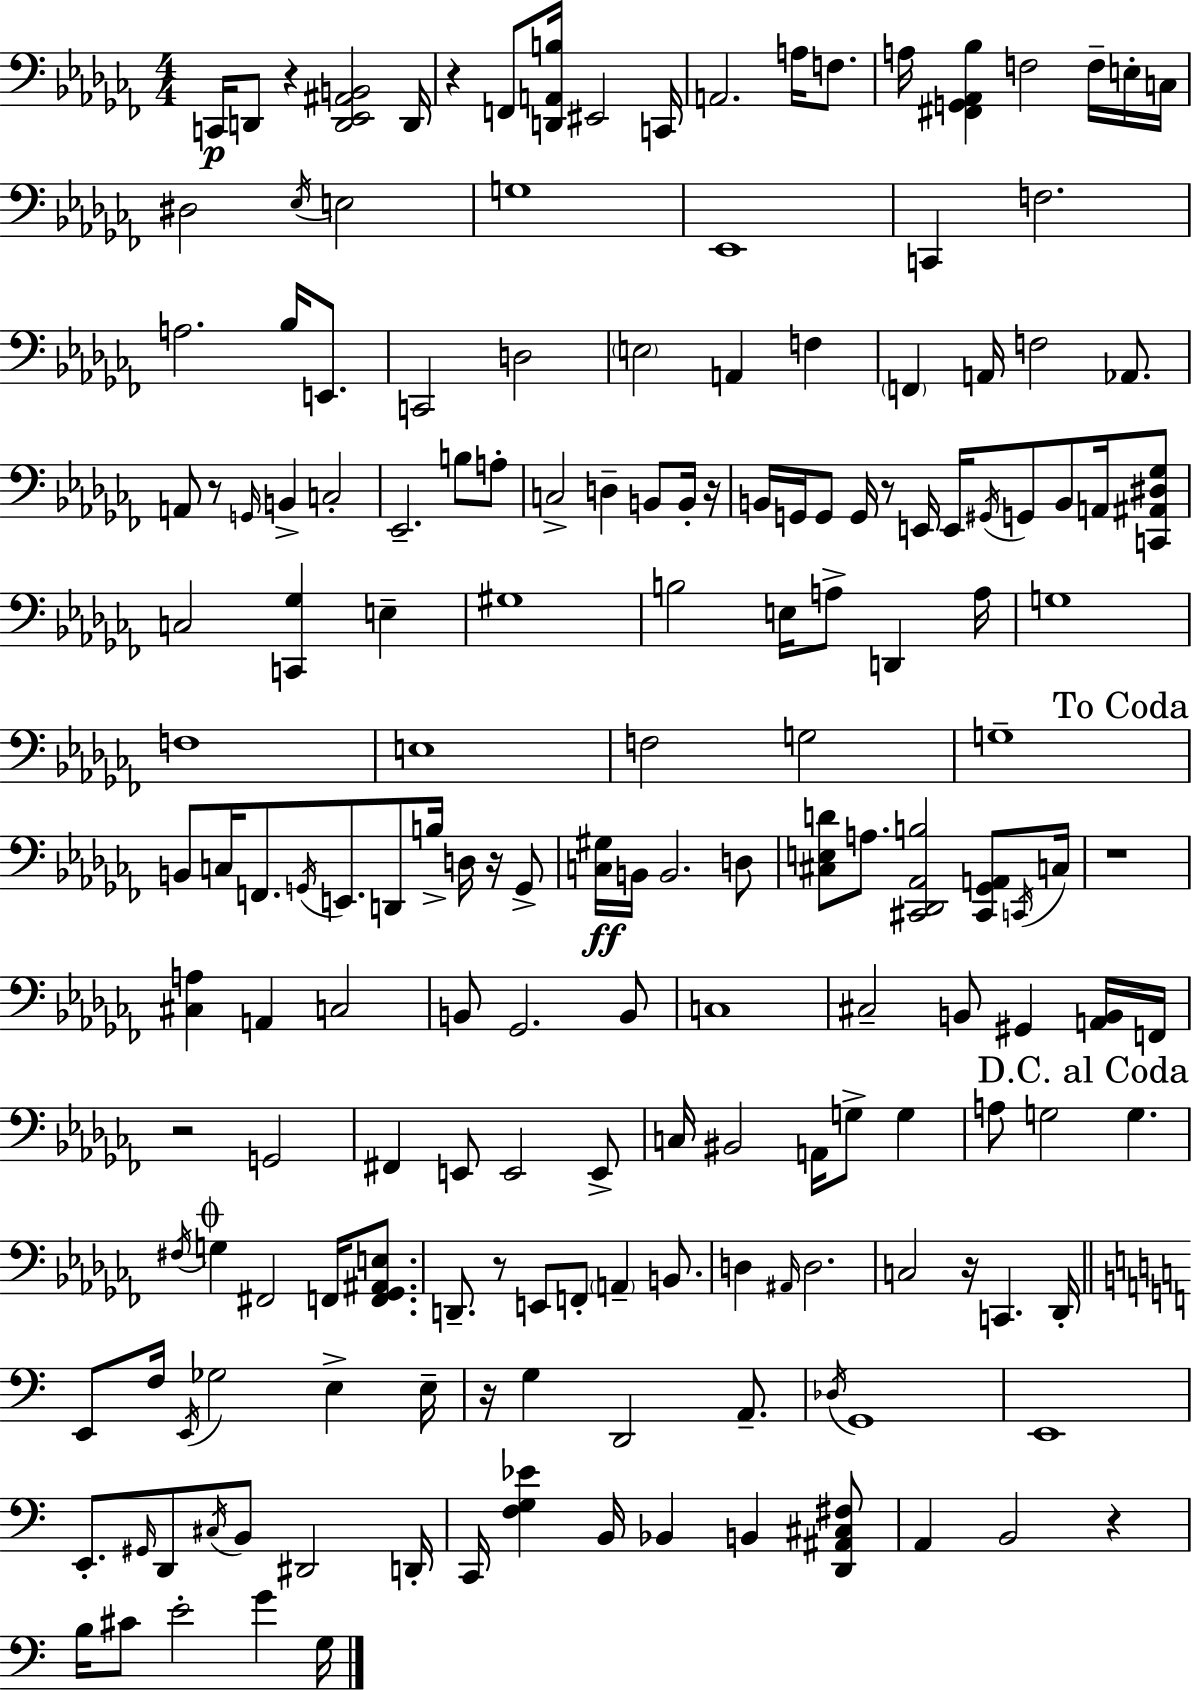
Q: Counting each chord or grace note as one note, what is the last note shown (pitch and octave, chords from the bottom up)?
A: G3